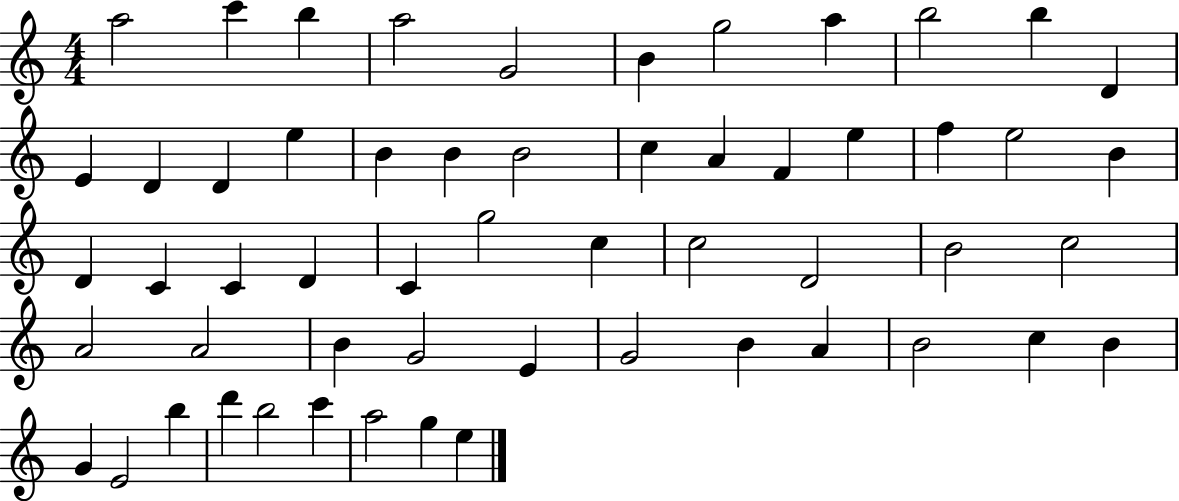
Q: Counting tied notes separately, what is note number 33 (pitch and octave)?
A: C5